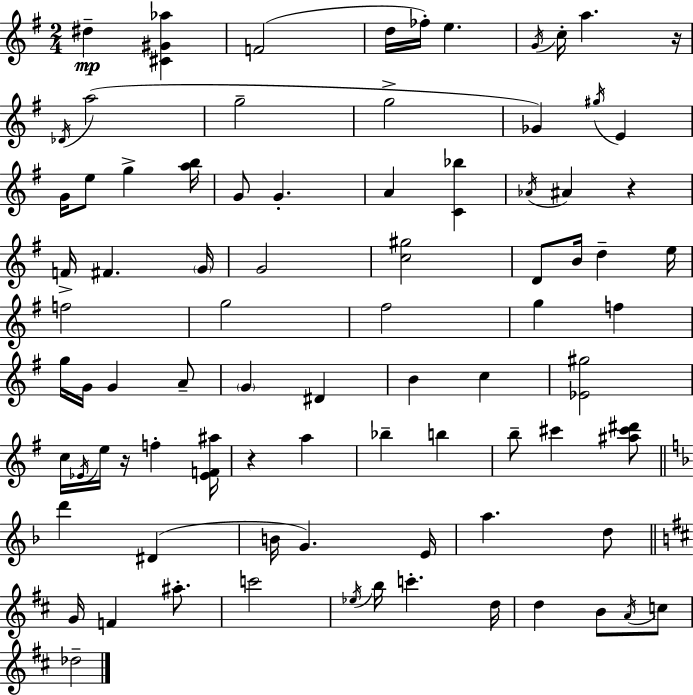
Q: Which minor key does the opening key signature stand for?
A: E minor